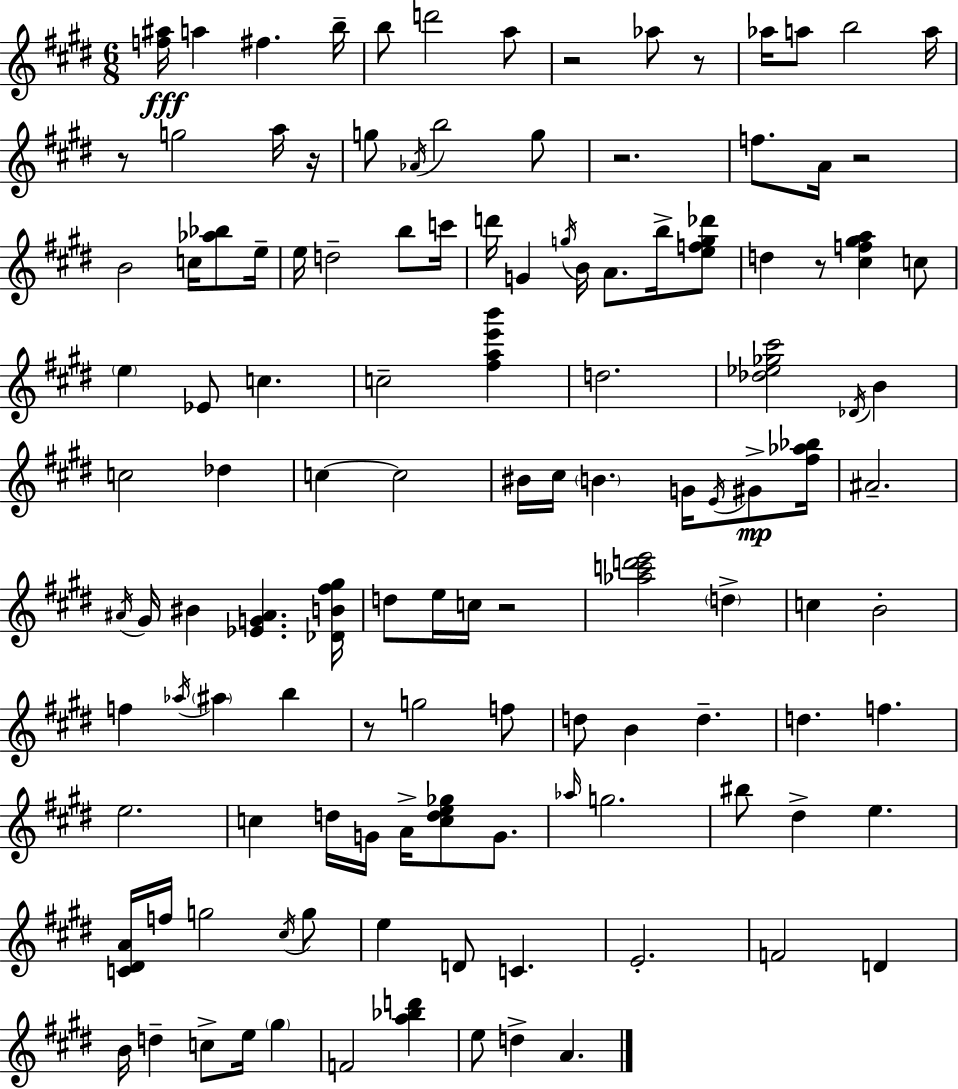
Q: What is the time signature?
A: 6/8